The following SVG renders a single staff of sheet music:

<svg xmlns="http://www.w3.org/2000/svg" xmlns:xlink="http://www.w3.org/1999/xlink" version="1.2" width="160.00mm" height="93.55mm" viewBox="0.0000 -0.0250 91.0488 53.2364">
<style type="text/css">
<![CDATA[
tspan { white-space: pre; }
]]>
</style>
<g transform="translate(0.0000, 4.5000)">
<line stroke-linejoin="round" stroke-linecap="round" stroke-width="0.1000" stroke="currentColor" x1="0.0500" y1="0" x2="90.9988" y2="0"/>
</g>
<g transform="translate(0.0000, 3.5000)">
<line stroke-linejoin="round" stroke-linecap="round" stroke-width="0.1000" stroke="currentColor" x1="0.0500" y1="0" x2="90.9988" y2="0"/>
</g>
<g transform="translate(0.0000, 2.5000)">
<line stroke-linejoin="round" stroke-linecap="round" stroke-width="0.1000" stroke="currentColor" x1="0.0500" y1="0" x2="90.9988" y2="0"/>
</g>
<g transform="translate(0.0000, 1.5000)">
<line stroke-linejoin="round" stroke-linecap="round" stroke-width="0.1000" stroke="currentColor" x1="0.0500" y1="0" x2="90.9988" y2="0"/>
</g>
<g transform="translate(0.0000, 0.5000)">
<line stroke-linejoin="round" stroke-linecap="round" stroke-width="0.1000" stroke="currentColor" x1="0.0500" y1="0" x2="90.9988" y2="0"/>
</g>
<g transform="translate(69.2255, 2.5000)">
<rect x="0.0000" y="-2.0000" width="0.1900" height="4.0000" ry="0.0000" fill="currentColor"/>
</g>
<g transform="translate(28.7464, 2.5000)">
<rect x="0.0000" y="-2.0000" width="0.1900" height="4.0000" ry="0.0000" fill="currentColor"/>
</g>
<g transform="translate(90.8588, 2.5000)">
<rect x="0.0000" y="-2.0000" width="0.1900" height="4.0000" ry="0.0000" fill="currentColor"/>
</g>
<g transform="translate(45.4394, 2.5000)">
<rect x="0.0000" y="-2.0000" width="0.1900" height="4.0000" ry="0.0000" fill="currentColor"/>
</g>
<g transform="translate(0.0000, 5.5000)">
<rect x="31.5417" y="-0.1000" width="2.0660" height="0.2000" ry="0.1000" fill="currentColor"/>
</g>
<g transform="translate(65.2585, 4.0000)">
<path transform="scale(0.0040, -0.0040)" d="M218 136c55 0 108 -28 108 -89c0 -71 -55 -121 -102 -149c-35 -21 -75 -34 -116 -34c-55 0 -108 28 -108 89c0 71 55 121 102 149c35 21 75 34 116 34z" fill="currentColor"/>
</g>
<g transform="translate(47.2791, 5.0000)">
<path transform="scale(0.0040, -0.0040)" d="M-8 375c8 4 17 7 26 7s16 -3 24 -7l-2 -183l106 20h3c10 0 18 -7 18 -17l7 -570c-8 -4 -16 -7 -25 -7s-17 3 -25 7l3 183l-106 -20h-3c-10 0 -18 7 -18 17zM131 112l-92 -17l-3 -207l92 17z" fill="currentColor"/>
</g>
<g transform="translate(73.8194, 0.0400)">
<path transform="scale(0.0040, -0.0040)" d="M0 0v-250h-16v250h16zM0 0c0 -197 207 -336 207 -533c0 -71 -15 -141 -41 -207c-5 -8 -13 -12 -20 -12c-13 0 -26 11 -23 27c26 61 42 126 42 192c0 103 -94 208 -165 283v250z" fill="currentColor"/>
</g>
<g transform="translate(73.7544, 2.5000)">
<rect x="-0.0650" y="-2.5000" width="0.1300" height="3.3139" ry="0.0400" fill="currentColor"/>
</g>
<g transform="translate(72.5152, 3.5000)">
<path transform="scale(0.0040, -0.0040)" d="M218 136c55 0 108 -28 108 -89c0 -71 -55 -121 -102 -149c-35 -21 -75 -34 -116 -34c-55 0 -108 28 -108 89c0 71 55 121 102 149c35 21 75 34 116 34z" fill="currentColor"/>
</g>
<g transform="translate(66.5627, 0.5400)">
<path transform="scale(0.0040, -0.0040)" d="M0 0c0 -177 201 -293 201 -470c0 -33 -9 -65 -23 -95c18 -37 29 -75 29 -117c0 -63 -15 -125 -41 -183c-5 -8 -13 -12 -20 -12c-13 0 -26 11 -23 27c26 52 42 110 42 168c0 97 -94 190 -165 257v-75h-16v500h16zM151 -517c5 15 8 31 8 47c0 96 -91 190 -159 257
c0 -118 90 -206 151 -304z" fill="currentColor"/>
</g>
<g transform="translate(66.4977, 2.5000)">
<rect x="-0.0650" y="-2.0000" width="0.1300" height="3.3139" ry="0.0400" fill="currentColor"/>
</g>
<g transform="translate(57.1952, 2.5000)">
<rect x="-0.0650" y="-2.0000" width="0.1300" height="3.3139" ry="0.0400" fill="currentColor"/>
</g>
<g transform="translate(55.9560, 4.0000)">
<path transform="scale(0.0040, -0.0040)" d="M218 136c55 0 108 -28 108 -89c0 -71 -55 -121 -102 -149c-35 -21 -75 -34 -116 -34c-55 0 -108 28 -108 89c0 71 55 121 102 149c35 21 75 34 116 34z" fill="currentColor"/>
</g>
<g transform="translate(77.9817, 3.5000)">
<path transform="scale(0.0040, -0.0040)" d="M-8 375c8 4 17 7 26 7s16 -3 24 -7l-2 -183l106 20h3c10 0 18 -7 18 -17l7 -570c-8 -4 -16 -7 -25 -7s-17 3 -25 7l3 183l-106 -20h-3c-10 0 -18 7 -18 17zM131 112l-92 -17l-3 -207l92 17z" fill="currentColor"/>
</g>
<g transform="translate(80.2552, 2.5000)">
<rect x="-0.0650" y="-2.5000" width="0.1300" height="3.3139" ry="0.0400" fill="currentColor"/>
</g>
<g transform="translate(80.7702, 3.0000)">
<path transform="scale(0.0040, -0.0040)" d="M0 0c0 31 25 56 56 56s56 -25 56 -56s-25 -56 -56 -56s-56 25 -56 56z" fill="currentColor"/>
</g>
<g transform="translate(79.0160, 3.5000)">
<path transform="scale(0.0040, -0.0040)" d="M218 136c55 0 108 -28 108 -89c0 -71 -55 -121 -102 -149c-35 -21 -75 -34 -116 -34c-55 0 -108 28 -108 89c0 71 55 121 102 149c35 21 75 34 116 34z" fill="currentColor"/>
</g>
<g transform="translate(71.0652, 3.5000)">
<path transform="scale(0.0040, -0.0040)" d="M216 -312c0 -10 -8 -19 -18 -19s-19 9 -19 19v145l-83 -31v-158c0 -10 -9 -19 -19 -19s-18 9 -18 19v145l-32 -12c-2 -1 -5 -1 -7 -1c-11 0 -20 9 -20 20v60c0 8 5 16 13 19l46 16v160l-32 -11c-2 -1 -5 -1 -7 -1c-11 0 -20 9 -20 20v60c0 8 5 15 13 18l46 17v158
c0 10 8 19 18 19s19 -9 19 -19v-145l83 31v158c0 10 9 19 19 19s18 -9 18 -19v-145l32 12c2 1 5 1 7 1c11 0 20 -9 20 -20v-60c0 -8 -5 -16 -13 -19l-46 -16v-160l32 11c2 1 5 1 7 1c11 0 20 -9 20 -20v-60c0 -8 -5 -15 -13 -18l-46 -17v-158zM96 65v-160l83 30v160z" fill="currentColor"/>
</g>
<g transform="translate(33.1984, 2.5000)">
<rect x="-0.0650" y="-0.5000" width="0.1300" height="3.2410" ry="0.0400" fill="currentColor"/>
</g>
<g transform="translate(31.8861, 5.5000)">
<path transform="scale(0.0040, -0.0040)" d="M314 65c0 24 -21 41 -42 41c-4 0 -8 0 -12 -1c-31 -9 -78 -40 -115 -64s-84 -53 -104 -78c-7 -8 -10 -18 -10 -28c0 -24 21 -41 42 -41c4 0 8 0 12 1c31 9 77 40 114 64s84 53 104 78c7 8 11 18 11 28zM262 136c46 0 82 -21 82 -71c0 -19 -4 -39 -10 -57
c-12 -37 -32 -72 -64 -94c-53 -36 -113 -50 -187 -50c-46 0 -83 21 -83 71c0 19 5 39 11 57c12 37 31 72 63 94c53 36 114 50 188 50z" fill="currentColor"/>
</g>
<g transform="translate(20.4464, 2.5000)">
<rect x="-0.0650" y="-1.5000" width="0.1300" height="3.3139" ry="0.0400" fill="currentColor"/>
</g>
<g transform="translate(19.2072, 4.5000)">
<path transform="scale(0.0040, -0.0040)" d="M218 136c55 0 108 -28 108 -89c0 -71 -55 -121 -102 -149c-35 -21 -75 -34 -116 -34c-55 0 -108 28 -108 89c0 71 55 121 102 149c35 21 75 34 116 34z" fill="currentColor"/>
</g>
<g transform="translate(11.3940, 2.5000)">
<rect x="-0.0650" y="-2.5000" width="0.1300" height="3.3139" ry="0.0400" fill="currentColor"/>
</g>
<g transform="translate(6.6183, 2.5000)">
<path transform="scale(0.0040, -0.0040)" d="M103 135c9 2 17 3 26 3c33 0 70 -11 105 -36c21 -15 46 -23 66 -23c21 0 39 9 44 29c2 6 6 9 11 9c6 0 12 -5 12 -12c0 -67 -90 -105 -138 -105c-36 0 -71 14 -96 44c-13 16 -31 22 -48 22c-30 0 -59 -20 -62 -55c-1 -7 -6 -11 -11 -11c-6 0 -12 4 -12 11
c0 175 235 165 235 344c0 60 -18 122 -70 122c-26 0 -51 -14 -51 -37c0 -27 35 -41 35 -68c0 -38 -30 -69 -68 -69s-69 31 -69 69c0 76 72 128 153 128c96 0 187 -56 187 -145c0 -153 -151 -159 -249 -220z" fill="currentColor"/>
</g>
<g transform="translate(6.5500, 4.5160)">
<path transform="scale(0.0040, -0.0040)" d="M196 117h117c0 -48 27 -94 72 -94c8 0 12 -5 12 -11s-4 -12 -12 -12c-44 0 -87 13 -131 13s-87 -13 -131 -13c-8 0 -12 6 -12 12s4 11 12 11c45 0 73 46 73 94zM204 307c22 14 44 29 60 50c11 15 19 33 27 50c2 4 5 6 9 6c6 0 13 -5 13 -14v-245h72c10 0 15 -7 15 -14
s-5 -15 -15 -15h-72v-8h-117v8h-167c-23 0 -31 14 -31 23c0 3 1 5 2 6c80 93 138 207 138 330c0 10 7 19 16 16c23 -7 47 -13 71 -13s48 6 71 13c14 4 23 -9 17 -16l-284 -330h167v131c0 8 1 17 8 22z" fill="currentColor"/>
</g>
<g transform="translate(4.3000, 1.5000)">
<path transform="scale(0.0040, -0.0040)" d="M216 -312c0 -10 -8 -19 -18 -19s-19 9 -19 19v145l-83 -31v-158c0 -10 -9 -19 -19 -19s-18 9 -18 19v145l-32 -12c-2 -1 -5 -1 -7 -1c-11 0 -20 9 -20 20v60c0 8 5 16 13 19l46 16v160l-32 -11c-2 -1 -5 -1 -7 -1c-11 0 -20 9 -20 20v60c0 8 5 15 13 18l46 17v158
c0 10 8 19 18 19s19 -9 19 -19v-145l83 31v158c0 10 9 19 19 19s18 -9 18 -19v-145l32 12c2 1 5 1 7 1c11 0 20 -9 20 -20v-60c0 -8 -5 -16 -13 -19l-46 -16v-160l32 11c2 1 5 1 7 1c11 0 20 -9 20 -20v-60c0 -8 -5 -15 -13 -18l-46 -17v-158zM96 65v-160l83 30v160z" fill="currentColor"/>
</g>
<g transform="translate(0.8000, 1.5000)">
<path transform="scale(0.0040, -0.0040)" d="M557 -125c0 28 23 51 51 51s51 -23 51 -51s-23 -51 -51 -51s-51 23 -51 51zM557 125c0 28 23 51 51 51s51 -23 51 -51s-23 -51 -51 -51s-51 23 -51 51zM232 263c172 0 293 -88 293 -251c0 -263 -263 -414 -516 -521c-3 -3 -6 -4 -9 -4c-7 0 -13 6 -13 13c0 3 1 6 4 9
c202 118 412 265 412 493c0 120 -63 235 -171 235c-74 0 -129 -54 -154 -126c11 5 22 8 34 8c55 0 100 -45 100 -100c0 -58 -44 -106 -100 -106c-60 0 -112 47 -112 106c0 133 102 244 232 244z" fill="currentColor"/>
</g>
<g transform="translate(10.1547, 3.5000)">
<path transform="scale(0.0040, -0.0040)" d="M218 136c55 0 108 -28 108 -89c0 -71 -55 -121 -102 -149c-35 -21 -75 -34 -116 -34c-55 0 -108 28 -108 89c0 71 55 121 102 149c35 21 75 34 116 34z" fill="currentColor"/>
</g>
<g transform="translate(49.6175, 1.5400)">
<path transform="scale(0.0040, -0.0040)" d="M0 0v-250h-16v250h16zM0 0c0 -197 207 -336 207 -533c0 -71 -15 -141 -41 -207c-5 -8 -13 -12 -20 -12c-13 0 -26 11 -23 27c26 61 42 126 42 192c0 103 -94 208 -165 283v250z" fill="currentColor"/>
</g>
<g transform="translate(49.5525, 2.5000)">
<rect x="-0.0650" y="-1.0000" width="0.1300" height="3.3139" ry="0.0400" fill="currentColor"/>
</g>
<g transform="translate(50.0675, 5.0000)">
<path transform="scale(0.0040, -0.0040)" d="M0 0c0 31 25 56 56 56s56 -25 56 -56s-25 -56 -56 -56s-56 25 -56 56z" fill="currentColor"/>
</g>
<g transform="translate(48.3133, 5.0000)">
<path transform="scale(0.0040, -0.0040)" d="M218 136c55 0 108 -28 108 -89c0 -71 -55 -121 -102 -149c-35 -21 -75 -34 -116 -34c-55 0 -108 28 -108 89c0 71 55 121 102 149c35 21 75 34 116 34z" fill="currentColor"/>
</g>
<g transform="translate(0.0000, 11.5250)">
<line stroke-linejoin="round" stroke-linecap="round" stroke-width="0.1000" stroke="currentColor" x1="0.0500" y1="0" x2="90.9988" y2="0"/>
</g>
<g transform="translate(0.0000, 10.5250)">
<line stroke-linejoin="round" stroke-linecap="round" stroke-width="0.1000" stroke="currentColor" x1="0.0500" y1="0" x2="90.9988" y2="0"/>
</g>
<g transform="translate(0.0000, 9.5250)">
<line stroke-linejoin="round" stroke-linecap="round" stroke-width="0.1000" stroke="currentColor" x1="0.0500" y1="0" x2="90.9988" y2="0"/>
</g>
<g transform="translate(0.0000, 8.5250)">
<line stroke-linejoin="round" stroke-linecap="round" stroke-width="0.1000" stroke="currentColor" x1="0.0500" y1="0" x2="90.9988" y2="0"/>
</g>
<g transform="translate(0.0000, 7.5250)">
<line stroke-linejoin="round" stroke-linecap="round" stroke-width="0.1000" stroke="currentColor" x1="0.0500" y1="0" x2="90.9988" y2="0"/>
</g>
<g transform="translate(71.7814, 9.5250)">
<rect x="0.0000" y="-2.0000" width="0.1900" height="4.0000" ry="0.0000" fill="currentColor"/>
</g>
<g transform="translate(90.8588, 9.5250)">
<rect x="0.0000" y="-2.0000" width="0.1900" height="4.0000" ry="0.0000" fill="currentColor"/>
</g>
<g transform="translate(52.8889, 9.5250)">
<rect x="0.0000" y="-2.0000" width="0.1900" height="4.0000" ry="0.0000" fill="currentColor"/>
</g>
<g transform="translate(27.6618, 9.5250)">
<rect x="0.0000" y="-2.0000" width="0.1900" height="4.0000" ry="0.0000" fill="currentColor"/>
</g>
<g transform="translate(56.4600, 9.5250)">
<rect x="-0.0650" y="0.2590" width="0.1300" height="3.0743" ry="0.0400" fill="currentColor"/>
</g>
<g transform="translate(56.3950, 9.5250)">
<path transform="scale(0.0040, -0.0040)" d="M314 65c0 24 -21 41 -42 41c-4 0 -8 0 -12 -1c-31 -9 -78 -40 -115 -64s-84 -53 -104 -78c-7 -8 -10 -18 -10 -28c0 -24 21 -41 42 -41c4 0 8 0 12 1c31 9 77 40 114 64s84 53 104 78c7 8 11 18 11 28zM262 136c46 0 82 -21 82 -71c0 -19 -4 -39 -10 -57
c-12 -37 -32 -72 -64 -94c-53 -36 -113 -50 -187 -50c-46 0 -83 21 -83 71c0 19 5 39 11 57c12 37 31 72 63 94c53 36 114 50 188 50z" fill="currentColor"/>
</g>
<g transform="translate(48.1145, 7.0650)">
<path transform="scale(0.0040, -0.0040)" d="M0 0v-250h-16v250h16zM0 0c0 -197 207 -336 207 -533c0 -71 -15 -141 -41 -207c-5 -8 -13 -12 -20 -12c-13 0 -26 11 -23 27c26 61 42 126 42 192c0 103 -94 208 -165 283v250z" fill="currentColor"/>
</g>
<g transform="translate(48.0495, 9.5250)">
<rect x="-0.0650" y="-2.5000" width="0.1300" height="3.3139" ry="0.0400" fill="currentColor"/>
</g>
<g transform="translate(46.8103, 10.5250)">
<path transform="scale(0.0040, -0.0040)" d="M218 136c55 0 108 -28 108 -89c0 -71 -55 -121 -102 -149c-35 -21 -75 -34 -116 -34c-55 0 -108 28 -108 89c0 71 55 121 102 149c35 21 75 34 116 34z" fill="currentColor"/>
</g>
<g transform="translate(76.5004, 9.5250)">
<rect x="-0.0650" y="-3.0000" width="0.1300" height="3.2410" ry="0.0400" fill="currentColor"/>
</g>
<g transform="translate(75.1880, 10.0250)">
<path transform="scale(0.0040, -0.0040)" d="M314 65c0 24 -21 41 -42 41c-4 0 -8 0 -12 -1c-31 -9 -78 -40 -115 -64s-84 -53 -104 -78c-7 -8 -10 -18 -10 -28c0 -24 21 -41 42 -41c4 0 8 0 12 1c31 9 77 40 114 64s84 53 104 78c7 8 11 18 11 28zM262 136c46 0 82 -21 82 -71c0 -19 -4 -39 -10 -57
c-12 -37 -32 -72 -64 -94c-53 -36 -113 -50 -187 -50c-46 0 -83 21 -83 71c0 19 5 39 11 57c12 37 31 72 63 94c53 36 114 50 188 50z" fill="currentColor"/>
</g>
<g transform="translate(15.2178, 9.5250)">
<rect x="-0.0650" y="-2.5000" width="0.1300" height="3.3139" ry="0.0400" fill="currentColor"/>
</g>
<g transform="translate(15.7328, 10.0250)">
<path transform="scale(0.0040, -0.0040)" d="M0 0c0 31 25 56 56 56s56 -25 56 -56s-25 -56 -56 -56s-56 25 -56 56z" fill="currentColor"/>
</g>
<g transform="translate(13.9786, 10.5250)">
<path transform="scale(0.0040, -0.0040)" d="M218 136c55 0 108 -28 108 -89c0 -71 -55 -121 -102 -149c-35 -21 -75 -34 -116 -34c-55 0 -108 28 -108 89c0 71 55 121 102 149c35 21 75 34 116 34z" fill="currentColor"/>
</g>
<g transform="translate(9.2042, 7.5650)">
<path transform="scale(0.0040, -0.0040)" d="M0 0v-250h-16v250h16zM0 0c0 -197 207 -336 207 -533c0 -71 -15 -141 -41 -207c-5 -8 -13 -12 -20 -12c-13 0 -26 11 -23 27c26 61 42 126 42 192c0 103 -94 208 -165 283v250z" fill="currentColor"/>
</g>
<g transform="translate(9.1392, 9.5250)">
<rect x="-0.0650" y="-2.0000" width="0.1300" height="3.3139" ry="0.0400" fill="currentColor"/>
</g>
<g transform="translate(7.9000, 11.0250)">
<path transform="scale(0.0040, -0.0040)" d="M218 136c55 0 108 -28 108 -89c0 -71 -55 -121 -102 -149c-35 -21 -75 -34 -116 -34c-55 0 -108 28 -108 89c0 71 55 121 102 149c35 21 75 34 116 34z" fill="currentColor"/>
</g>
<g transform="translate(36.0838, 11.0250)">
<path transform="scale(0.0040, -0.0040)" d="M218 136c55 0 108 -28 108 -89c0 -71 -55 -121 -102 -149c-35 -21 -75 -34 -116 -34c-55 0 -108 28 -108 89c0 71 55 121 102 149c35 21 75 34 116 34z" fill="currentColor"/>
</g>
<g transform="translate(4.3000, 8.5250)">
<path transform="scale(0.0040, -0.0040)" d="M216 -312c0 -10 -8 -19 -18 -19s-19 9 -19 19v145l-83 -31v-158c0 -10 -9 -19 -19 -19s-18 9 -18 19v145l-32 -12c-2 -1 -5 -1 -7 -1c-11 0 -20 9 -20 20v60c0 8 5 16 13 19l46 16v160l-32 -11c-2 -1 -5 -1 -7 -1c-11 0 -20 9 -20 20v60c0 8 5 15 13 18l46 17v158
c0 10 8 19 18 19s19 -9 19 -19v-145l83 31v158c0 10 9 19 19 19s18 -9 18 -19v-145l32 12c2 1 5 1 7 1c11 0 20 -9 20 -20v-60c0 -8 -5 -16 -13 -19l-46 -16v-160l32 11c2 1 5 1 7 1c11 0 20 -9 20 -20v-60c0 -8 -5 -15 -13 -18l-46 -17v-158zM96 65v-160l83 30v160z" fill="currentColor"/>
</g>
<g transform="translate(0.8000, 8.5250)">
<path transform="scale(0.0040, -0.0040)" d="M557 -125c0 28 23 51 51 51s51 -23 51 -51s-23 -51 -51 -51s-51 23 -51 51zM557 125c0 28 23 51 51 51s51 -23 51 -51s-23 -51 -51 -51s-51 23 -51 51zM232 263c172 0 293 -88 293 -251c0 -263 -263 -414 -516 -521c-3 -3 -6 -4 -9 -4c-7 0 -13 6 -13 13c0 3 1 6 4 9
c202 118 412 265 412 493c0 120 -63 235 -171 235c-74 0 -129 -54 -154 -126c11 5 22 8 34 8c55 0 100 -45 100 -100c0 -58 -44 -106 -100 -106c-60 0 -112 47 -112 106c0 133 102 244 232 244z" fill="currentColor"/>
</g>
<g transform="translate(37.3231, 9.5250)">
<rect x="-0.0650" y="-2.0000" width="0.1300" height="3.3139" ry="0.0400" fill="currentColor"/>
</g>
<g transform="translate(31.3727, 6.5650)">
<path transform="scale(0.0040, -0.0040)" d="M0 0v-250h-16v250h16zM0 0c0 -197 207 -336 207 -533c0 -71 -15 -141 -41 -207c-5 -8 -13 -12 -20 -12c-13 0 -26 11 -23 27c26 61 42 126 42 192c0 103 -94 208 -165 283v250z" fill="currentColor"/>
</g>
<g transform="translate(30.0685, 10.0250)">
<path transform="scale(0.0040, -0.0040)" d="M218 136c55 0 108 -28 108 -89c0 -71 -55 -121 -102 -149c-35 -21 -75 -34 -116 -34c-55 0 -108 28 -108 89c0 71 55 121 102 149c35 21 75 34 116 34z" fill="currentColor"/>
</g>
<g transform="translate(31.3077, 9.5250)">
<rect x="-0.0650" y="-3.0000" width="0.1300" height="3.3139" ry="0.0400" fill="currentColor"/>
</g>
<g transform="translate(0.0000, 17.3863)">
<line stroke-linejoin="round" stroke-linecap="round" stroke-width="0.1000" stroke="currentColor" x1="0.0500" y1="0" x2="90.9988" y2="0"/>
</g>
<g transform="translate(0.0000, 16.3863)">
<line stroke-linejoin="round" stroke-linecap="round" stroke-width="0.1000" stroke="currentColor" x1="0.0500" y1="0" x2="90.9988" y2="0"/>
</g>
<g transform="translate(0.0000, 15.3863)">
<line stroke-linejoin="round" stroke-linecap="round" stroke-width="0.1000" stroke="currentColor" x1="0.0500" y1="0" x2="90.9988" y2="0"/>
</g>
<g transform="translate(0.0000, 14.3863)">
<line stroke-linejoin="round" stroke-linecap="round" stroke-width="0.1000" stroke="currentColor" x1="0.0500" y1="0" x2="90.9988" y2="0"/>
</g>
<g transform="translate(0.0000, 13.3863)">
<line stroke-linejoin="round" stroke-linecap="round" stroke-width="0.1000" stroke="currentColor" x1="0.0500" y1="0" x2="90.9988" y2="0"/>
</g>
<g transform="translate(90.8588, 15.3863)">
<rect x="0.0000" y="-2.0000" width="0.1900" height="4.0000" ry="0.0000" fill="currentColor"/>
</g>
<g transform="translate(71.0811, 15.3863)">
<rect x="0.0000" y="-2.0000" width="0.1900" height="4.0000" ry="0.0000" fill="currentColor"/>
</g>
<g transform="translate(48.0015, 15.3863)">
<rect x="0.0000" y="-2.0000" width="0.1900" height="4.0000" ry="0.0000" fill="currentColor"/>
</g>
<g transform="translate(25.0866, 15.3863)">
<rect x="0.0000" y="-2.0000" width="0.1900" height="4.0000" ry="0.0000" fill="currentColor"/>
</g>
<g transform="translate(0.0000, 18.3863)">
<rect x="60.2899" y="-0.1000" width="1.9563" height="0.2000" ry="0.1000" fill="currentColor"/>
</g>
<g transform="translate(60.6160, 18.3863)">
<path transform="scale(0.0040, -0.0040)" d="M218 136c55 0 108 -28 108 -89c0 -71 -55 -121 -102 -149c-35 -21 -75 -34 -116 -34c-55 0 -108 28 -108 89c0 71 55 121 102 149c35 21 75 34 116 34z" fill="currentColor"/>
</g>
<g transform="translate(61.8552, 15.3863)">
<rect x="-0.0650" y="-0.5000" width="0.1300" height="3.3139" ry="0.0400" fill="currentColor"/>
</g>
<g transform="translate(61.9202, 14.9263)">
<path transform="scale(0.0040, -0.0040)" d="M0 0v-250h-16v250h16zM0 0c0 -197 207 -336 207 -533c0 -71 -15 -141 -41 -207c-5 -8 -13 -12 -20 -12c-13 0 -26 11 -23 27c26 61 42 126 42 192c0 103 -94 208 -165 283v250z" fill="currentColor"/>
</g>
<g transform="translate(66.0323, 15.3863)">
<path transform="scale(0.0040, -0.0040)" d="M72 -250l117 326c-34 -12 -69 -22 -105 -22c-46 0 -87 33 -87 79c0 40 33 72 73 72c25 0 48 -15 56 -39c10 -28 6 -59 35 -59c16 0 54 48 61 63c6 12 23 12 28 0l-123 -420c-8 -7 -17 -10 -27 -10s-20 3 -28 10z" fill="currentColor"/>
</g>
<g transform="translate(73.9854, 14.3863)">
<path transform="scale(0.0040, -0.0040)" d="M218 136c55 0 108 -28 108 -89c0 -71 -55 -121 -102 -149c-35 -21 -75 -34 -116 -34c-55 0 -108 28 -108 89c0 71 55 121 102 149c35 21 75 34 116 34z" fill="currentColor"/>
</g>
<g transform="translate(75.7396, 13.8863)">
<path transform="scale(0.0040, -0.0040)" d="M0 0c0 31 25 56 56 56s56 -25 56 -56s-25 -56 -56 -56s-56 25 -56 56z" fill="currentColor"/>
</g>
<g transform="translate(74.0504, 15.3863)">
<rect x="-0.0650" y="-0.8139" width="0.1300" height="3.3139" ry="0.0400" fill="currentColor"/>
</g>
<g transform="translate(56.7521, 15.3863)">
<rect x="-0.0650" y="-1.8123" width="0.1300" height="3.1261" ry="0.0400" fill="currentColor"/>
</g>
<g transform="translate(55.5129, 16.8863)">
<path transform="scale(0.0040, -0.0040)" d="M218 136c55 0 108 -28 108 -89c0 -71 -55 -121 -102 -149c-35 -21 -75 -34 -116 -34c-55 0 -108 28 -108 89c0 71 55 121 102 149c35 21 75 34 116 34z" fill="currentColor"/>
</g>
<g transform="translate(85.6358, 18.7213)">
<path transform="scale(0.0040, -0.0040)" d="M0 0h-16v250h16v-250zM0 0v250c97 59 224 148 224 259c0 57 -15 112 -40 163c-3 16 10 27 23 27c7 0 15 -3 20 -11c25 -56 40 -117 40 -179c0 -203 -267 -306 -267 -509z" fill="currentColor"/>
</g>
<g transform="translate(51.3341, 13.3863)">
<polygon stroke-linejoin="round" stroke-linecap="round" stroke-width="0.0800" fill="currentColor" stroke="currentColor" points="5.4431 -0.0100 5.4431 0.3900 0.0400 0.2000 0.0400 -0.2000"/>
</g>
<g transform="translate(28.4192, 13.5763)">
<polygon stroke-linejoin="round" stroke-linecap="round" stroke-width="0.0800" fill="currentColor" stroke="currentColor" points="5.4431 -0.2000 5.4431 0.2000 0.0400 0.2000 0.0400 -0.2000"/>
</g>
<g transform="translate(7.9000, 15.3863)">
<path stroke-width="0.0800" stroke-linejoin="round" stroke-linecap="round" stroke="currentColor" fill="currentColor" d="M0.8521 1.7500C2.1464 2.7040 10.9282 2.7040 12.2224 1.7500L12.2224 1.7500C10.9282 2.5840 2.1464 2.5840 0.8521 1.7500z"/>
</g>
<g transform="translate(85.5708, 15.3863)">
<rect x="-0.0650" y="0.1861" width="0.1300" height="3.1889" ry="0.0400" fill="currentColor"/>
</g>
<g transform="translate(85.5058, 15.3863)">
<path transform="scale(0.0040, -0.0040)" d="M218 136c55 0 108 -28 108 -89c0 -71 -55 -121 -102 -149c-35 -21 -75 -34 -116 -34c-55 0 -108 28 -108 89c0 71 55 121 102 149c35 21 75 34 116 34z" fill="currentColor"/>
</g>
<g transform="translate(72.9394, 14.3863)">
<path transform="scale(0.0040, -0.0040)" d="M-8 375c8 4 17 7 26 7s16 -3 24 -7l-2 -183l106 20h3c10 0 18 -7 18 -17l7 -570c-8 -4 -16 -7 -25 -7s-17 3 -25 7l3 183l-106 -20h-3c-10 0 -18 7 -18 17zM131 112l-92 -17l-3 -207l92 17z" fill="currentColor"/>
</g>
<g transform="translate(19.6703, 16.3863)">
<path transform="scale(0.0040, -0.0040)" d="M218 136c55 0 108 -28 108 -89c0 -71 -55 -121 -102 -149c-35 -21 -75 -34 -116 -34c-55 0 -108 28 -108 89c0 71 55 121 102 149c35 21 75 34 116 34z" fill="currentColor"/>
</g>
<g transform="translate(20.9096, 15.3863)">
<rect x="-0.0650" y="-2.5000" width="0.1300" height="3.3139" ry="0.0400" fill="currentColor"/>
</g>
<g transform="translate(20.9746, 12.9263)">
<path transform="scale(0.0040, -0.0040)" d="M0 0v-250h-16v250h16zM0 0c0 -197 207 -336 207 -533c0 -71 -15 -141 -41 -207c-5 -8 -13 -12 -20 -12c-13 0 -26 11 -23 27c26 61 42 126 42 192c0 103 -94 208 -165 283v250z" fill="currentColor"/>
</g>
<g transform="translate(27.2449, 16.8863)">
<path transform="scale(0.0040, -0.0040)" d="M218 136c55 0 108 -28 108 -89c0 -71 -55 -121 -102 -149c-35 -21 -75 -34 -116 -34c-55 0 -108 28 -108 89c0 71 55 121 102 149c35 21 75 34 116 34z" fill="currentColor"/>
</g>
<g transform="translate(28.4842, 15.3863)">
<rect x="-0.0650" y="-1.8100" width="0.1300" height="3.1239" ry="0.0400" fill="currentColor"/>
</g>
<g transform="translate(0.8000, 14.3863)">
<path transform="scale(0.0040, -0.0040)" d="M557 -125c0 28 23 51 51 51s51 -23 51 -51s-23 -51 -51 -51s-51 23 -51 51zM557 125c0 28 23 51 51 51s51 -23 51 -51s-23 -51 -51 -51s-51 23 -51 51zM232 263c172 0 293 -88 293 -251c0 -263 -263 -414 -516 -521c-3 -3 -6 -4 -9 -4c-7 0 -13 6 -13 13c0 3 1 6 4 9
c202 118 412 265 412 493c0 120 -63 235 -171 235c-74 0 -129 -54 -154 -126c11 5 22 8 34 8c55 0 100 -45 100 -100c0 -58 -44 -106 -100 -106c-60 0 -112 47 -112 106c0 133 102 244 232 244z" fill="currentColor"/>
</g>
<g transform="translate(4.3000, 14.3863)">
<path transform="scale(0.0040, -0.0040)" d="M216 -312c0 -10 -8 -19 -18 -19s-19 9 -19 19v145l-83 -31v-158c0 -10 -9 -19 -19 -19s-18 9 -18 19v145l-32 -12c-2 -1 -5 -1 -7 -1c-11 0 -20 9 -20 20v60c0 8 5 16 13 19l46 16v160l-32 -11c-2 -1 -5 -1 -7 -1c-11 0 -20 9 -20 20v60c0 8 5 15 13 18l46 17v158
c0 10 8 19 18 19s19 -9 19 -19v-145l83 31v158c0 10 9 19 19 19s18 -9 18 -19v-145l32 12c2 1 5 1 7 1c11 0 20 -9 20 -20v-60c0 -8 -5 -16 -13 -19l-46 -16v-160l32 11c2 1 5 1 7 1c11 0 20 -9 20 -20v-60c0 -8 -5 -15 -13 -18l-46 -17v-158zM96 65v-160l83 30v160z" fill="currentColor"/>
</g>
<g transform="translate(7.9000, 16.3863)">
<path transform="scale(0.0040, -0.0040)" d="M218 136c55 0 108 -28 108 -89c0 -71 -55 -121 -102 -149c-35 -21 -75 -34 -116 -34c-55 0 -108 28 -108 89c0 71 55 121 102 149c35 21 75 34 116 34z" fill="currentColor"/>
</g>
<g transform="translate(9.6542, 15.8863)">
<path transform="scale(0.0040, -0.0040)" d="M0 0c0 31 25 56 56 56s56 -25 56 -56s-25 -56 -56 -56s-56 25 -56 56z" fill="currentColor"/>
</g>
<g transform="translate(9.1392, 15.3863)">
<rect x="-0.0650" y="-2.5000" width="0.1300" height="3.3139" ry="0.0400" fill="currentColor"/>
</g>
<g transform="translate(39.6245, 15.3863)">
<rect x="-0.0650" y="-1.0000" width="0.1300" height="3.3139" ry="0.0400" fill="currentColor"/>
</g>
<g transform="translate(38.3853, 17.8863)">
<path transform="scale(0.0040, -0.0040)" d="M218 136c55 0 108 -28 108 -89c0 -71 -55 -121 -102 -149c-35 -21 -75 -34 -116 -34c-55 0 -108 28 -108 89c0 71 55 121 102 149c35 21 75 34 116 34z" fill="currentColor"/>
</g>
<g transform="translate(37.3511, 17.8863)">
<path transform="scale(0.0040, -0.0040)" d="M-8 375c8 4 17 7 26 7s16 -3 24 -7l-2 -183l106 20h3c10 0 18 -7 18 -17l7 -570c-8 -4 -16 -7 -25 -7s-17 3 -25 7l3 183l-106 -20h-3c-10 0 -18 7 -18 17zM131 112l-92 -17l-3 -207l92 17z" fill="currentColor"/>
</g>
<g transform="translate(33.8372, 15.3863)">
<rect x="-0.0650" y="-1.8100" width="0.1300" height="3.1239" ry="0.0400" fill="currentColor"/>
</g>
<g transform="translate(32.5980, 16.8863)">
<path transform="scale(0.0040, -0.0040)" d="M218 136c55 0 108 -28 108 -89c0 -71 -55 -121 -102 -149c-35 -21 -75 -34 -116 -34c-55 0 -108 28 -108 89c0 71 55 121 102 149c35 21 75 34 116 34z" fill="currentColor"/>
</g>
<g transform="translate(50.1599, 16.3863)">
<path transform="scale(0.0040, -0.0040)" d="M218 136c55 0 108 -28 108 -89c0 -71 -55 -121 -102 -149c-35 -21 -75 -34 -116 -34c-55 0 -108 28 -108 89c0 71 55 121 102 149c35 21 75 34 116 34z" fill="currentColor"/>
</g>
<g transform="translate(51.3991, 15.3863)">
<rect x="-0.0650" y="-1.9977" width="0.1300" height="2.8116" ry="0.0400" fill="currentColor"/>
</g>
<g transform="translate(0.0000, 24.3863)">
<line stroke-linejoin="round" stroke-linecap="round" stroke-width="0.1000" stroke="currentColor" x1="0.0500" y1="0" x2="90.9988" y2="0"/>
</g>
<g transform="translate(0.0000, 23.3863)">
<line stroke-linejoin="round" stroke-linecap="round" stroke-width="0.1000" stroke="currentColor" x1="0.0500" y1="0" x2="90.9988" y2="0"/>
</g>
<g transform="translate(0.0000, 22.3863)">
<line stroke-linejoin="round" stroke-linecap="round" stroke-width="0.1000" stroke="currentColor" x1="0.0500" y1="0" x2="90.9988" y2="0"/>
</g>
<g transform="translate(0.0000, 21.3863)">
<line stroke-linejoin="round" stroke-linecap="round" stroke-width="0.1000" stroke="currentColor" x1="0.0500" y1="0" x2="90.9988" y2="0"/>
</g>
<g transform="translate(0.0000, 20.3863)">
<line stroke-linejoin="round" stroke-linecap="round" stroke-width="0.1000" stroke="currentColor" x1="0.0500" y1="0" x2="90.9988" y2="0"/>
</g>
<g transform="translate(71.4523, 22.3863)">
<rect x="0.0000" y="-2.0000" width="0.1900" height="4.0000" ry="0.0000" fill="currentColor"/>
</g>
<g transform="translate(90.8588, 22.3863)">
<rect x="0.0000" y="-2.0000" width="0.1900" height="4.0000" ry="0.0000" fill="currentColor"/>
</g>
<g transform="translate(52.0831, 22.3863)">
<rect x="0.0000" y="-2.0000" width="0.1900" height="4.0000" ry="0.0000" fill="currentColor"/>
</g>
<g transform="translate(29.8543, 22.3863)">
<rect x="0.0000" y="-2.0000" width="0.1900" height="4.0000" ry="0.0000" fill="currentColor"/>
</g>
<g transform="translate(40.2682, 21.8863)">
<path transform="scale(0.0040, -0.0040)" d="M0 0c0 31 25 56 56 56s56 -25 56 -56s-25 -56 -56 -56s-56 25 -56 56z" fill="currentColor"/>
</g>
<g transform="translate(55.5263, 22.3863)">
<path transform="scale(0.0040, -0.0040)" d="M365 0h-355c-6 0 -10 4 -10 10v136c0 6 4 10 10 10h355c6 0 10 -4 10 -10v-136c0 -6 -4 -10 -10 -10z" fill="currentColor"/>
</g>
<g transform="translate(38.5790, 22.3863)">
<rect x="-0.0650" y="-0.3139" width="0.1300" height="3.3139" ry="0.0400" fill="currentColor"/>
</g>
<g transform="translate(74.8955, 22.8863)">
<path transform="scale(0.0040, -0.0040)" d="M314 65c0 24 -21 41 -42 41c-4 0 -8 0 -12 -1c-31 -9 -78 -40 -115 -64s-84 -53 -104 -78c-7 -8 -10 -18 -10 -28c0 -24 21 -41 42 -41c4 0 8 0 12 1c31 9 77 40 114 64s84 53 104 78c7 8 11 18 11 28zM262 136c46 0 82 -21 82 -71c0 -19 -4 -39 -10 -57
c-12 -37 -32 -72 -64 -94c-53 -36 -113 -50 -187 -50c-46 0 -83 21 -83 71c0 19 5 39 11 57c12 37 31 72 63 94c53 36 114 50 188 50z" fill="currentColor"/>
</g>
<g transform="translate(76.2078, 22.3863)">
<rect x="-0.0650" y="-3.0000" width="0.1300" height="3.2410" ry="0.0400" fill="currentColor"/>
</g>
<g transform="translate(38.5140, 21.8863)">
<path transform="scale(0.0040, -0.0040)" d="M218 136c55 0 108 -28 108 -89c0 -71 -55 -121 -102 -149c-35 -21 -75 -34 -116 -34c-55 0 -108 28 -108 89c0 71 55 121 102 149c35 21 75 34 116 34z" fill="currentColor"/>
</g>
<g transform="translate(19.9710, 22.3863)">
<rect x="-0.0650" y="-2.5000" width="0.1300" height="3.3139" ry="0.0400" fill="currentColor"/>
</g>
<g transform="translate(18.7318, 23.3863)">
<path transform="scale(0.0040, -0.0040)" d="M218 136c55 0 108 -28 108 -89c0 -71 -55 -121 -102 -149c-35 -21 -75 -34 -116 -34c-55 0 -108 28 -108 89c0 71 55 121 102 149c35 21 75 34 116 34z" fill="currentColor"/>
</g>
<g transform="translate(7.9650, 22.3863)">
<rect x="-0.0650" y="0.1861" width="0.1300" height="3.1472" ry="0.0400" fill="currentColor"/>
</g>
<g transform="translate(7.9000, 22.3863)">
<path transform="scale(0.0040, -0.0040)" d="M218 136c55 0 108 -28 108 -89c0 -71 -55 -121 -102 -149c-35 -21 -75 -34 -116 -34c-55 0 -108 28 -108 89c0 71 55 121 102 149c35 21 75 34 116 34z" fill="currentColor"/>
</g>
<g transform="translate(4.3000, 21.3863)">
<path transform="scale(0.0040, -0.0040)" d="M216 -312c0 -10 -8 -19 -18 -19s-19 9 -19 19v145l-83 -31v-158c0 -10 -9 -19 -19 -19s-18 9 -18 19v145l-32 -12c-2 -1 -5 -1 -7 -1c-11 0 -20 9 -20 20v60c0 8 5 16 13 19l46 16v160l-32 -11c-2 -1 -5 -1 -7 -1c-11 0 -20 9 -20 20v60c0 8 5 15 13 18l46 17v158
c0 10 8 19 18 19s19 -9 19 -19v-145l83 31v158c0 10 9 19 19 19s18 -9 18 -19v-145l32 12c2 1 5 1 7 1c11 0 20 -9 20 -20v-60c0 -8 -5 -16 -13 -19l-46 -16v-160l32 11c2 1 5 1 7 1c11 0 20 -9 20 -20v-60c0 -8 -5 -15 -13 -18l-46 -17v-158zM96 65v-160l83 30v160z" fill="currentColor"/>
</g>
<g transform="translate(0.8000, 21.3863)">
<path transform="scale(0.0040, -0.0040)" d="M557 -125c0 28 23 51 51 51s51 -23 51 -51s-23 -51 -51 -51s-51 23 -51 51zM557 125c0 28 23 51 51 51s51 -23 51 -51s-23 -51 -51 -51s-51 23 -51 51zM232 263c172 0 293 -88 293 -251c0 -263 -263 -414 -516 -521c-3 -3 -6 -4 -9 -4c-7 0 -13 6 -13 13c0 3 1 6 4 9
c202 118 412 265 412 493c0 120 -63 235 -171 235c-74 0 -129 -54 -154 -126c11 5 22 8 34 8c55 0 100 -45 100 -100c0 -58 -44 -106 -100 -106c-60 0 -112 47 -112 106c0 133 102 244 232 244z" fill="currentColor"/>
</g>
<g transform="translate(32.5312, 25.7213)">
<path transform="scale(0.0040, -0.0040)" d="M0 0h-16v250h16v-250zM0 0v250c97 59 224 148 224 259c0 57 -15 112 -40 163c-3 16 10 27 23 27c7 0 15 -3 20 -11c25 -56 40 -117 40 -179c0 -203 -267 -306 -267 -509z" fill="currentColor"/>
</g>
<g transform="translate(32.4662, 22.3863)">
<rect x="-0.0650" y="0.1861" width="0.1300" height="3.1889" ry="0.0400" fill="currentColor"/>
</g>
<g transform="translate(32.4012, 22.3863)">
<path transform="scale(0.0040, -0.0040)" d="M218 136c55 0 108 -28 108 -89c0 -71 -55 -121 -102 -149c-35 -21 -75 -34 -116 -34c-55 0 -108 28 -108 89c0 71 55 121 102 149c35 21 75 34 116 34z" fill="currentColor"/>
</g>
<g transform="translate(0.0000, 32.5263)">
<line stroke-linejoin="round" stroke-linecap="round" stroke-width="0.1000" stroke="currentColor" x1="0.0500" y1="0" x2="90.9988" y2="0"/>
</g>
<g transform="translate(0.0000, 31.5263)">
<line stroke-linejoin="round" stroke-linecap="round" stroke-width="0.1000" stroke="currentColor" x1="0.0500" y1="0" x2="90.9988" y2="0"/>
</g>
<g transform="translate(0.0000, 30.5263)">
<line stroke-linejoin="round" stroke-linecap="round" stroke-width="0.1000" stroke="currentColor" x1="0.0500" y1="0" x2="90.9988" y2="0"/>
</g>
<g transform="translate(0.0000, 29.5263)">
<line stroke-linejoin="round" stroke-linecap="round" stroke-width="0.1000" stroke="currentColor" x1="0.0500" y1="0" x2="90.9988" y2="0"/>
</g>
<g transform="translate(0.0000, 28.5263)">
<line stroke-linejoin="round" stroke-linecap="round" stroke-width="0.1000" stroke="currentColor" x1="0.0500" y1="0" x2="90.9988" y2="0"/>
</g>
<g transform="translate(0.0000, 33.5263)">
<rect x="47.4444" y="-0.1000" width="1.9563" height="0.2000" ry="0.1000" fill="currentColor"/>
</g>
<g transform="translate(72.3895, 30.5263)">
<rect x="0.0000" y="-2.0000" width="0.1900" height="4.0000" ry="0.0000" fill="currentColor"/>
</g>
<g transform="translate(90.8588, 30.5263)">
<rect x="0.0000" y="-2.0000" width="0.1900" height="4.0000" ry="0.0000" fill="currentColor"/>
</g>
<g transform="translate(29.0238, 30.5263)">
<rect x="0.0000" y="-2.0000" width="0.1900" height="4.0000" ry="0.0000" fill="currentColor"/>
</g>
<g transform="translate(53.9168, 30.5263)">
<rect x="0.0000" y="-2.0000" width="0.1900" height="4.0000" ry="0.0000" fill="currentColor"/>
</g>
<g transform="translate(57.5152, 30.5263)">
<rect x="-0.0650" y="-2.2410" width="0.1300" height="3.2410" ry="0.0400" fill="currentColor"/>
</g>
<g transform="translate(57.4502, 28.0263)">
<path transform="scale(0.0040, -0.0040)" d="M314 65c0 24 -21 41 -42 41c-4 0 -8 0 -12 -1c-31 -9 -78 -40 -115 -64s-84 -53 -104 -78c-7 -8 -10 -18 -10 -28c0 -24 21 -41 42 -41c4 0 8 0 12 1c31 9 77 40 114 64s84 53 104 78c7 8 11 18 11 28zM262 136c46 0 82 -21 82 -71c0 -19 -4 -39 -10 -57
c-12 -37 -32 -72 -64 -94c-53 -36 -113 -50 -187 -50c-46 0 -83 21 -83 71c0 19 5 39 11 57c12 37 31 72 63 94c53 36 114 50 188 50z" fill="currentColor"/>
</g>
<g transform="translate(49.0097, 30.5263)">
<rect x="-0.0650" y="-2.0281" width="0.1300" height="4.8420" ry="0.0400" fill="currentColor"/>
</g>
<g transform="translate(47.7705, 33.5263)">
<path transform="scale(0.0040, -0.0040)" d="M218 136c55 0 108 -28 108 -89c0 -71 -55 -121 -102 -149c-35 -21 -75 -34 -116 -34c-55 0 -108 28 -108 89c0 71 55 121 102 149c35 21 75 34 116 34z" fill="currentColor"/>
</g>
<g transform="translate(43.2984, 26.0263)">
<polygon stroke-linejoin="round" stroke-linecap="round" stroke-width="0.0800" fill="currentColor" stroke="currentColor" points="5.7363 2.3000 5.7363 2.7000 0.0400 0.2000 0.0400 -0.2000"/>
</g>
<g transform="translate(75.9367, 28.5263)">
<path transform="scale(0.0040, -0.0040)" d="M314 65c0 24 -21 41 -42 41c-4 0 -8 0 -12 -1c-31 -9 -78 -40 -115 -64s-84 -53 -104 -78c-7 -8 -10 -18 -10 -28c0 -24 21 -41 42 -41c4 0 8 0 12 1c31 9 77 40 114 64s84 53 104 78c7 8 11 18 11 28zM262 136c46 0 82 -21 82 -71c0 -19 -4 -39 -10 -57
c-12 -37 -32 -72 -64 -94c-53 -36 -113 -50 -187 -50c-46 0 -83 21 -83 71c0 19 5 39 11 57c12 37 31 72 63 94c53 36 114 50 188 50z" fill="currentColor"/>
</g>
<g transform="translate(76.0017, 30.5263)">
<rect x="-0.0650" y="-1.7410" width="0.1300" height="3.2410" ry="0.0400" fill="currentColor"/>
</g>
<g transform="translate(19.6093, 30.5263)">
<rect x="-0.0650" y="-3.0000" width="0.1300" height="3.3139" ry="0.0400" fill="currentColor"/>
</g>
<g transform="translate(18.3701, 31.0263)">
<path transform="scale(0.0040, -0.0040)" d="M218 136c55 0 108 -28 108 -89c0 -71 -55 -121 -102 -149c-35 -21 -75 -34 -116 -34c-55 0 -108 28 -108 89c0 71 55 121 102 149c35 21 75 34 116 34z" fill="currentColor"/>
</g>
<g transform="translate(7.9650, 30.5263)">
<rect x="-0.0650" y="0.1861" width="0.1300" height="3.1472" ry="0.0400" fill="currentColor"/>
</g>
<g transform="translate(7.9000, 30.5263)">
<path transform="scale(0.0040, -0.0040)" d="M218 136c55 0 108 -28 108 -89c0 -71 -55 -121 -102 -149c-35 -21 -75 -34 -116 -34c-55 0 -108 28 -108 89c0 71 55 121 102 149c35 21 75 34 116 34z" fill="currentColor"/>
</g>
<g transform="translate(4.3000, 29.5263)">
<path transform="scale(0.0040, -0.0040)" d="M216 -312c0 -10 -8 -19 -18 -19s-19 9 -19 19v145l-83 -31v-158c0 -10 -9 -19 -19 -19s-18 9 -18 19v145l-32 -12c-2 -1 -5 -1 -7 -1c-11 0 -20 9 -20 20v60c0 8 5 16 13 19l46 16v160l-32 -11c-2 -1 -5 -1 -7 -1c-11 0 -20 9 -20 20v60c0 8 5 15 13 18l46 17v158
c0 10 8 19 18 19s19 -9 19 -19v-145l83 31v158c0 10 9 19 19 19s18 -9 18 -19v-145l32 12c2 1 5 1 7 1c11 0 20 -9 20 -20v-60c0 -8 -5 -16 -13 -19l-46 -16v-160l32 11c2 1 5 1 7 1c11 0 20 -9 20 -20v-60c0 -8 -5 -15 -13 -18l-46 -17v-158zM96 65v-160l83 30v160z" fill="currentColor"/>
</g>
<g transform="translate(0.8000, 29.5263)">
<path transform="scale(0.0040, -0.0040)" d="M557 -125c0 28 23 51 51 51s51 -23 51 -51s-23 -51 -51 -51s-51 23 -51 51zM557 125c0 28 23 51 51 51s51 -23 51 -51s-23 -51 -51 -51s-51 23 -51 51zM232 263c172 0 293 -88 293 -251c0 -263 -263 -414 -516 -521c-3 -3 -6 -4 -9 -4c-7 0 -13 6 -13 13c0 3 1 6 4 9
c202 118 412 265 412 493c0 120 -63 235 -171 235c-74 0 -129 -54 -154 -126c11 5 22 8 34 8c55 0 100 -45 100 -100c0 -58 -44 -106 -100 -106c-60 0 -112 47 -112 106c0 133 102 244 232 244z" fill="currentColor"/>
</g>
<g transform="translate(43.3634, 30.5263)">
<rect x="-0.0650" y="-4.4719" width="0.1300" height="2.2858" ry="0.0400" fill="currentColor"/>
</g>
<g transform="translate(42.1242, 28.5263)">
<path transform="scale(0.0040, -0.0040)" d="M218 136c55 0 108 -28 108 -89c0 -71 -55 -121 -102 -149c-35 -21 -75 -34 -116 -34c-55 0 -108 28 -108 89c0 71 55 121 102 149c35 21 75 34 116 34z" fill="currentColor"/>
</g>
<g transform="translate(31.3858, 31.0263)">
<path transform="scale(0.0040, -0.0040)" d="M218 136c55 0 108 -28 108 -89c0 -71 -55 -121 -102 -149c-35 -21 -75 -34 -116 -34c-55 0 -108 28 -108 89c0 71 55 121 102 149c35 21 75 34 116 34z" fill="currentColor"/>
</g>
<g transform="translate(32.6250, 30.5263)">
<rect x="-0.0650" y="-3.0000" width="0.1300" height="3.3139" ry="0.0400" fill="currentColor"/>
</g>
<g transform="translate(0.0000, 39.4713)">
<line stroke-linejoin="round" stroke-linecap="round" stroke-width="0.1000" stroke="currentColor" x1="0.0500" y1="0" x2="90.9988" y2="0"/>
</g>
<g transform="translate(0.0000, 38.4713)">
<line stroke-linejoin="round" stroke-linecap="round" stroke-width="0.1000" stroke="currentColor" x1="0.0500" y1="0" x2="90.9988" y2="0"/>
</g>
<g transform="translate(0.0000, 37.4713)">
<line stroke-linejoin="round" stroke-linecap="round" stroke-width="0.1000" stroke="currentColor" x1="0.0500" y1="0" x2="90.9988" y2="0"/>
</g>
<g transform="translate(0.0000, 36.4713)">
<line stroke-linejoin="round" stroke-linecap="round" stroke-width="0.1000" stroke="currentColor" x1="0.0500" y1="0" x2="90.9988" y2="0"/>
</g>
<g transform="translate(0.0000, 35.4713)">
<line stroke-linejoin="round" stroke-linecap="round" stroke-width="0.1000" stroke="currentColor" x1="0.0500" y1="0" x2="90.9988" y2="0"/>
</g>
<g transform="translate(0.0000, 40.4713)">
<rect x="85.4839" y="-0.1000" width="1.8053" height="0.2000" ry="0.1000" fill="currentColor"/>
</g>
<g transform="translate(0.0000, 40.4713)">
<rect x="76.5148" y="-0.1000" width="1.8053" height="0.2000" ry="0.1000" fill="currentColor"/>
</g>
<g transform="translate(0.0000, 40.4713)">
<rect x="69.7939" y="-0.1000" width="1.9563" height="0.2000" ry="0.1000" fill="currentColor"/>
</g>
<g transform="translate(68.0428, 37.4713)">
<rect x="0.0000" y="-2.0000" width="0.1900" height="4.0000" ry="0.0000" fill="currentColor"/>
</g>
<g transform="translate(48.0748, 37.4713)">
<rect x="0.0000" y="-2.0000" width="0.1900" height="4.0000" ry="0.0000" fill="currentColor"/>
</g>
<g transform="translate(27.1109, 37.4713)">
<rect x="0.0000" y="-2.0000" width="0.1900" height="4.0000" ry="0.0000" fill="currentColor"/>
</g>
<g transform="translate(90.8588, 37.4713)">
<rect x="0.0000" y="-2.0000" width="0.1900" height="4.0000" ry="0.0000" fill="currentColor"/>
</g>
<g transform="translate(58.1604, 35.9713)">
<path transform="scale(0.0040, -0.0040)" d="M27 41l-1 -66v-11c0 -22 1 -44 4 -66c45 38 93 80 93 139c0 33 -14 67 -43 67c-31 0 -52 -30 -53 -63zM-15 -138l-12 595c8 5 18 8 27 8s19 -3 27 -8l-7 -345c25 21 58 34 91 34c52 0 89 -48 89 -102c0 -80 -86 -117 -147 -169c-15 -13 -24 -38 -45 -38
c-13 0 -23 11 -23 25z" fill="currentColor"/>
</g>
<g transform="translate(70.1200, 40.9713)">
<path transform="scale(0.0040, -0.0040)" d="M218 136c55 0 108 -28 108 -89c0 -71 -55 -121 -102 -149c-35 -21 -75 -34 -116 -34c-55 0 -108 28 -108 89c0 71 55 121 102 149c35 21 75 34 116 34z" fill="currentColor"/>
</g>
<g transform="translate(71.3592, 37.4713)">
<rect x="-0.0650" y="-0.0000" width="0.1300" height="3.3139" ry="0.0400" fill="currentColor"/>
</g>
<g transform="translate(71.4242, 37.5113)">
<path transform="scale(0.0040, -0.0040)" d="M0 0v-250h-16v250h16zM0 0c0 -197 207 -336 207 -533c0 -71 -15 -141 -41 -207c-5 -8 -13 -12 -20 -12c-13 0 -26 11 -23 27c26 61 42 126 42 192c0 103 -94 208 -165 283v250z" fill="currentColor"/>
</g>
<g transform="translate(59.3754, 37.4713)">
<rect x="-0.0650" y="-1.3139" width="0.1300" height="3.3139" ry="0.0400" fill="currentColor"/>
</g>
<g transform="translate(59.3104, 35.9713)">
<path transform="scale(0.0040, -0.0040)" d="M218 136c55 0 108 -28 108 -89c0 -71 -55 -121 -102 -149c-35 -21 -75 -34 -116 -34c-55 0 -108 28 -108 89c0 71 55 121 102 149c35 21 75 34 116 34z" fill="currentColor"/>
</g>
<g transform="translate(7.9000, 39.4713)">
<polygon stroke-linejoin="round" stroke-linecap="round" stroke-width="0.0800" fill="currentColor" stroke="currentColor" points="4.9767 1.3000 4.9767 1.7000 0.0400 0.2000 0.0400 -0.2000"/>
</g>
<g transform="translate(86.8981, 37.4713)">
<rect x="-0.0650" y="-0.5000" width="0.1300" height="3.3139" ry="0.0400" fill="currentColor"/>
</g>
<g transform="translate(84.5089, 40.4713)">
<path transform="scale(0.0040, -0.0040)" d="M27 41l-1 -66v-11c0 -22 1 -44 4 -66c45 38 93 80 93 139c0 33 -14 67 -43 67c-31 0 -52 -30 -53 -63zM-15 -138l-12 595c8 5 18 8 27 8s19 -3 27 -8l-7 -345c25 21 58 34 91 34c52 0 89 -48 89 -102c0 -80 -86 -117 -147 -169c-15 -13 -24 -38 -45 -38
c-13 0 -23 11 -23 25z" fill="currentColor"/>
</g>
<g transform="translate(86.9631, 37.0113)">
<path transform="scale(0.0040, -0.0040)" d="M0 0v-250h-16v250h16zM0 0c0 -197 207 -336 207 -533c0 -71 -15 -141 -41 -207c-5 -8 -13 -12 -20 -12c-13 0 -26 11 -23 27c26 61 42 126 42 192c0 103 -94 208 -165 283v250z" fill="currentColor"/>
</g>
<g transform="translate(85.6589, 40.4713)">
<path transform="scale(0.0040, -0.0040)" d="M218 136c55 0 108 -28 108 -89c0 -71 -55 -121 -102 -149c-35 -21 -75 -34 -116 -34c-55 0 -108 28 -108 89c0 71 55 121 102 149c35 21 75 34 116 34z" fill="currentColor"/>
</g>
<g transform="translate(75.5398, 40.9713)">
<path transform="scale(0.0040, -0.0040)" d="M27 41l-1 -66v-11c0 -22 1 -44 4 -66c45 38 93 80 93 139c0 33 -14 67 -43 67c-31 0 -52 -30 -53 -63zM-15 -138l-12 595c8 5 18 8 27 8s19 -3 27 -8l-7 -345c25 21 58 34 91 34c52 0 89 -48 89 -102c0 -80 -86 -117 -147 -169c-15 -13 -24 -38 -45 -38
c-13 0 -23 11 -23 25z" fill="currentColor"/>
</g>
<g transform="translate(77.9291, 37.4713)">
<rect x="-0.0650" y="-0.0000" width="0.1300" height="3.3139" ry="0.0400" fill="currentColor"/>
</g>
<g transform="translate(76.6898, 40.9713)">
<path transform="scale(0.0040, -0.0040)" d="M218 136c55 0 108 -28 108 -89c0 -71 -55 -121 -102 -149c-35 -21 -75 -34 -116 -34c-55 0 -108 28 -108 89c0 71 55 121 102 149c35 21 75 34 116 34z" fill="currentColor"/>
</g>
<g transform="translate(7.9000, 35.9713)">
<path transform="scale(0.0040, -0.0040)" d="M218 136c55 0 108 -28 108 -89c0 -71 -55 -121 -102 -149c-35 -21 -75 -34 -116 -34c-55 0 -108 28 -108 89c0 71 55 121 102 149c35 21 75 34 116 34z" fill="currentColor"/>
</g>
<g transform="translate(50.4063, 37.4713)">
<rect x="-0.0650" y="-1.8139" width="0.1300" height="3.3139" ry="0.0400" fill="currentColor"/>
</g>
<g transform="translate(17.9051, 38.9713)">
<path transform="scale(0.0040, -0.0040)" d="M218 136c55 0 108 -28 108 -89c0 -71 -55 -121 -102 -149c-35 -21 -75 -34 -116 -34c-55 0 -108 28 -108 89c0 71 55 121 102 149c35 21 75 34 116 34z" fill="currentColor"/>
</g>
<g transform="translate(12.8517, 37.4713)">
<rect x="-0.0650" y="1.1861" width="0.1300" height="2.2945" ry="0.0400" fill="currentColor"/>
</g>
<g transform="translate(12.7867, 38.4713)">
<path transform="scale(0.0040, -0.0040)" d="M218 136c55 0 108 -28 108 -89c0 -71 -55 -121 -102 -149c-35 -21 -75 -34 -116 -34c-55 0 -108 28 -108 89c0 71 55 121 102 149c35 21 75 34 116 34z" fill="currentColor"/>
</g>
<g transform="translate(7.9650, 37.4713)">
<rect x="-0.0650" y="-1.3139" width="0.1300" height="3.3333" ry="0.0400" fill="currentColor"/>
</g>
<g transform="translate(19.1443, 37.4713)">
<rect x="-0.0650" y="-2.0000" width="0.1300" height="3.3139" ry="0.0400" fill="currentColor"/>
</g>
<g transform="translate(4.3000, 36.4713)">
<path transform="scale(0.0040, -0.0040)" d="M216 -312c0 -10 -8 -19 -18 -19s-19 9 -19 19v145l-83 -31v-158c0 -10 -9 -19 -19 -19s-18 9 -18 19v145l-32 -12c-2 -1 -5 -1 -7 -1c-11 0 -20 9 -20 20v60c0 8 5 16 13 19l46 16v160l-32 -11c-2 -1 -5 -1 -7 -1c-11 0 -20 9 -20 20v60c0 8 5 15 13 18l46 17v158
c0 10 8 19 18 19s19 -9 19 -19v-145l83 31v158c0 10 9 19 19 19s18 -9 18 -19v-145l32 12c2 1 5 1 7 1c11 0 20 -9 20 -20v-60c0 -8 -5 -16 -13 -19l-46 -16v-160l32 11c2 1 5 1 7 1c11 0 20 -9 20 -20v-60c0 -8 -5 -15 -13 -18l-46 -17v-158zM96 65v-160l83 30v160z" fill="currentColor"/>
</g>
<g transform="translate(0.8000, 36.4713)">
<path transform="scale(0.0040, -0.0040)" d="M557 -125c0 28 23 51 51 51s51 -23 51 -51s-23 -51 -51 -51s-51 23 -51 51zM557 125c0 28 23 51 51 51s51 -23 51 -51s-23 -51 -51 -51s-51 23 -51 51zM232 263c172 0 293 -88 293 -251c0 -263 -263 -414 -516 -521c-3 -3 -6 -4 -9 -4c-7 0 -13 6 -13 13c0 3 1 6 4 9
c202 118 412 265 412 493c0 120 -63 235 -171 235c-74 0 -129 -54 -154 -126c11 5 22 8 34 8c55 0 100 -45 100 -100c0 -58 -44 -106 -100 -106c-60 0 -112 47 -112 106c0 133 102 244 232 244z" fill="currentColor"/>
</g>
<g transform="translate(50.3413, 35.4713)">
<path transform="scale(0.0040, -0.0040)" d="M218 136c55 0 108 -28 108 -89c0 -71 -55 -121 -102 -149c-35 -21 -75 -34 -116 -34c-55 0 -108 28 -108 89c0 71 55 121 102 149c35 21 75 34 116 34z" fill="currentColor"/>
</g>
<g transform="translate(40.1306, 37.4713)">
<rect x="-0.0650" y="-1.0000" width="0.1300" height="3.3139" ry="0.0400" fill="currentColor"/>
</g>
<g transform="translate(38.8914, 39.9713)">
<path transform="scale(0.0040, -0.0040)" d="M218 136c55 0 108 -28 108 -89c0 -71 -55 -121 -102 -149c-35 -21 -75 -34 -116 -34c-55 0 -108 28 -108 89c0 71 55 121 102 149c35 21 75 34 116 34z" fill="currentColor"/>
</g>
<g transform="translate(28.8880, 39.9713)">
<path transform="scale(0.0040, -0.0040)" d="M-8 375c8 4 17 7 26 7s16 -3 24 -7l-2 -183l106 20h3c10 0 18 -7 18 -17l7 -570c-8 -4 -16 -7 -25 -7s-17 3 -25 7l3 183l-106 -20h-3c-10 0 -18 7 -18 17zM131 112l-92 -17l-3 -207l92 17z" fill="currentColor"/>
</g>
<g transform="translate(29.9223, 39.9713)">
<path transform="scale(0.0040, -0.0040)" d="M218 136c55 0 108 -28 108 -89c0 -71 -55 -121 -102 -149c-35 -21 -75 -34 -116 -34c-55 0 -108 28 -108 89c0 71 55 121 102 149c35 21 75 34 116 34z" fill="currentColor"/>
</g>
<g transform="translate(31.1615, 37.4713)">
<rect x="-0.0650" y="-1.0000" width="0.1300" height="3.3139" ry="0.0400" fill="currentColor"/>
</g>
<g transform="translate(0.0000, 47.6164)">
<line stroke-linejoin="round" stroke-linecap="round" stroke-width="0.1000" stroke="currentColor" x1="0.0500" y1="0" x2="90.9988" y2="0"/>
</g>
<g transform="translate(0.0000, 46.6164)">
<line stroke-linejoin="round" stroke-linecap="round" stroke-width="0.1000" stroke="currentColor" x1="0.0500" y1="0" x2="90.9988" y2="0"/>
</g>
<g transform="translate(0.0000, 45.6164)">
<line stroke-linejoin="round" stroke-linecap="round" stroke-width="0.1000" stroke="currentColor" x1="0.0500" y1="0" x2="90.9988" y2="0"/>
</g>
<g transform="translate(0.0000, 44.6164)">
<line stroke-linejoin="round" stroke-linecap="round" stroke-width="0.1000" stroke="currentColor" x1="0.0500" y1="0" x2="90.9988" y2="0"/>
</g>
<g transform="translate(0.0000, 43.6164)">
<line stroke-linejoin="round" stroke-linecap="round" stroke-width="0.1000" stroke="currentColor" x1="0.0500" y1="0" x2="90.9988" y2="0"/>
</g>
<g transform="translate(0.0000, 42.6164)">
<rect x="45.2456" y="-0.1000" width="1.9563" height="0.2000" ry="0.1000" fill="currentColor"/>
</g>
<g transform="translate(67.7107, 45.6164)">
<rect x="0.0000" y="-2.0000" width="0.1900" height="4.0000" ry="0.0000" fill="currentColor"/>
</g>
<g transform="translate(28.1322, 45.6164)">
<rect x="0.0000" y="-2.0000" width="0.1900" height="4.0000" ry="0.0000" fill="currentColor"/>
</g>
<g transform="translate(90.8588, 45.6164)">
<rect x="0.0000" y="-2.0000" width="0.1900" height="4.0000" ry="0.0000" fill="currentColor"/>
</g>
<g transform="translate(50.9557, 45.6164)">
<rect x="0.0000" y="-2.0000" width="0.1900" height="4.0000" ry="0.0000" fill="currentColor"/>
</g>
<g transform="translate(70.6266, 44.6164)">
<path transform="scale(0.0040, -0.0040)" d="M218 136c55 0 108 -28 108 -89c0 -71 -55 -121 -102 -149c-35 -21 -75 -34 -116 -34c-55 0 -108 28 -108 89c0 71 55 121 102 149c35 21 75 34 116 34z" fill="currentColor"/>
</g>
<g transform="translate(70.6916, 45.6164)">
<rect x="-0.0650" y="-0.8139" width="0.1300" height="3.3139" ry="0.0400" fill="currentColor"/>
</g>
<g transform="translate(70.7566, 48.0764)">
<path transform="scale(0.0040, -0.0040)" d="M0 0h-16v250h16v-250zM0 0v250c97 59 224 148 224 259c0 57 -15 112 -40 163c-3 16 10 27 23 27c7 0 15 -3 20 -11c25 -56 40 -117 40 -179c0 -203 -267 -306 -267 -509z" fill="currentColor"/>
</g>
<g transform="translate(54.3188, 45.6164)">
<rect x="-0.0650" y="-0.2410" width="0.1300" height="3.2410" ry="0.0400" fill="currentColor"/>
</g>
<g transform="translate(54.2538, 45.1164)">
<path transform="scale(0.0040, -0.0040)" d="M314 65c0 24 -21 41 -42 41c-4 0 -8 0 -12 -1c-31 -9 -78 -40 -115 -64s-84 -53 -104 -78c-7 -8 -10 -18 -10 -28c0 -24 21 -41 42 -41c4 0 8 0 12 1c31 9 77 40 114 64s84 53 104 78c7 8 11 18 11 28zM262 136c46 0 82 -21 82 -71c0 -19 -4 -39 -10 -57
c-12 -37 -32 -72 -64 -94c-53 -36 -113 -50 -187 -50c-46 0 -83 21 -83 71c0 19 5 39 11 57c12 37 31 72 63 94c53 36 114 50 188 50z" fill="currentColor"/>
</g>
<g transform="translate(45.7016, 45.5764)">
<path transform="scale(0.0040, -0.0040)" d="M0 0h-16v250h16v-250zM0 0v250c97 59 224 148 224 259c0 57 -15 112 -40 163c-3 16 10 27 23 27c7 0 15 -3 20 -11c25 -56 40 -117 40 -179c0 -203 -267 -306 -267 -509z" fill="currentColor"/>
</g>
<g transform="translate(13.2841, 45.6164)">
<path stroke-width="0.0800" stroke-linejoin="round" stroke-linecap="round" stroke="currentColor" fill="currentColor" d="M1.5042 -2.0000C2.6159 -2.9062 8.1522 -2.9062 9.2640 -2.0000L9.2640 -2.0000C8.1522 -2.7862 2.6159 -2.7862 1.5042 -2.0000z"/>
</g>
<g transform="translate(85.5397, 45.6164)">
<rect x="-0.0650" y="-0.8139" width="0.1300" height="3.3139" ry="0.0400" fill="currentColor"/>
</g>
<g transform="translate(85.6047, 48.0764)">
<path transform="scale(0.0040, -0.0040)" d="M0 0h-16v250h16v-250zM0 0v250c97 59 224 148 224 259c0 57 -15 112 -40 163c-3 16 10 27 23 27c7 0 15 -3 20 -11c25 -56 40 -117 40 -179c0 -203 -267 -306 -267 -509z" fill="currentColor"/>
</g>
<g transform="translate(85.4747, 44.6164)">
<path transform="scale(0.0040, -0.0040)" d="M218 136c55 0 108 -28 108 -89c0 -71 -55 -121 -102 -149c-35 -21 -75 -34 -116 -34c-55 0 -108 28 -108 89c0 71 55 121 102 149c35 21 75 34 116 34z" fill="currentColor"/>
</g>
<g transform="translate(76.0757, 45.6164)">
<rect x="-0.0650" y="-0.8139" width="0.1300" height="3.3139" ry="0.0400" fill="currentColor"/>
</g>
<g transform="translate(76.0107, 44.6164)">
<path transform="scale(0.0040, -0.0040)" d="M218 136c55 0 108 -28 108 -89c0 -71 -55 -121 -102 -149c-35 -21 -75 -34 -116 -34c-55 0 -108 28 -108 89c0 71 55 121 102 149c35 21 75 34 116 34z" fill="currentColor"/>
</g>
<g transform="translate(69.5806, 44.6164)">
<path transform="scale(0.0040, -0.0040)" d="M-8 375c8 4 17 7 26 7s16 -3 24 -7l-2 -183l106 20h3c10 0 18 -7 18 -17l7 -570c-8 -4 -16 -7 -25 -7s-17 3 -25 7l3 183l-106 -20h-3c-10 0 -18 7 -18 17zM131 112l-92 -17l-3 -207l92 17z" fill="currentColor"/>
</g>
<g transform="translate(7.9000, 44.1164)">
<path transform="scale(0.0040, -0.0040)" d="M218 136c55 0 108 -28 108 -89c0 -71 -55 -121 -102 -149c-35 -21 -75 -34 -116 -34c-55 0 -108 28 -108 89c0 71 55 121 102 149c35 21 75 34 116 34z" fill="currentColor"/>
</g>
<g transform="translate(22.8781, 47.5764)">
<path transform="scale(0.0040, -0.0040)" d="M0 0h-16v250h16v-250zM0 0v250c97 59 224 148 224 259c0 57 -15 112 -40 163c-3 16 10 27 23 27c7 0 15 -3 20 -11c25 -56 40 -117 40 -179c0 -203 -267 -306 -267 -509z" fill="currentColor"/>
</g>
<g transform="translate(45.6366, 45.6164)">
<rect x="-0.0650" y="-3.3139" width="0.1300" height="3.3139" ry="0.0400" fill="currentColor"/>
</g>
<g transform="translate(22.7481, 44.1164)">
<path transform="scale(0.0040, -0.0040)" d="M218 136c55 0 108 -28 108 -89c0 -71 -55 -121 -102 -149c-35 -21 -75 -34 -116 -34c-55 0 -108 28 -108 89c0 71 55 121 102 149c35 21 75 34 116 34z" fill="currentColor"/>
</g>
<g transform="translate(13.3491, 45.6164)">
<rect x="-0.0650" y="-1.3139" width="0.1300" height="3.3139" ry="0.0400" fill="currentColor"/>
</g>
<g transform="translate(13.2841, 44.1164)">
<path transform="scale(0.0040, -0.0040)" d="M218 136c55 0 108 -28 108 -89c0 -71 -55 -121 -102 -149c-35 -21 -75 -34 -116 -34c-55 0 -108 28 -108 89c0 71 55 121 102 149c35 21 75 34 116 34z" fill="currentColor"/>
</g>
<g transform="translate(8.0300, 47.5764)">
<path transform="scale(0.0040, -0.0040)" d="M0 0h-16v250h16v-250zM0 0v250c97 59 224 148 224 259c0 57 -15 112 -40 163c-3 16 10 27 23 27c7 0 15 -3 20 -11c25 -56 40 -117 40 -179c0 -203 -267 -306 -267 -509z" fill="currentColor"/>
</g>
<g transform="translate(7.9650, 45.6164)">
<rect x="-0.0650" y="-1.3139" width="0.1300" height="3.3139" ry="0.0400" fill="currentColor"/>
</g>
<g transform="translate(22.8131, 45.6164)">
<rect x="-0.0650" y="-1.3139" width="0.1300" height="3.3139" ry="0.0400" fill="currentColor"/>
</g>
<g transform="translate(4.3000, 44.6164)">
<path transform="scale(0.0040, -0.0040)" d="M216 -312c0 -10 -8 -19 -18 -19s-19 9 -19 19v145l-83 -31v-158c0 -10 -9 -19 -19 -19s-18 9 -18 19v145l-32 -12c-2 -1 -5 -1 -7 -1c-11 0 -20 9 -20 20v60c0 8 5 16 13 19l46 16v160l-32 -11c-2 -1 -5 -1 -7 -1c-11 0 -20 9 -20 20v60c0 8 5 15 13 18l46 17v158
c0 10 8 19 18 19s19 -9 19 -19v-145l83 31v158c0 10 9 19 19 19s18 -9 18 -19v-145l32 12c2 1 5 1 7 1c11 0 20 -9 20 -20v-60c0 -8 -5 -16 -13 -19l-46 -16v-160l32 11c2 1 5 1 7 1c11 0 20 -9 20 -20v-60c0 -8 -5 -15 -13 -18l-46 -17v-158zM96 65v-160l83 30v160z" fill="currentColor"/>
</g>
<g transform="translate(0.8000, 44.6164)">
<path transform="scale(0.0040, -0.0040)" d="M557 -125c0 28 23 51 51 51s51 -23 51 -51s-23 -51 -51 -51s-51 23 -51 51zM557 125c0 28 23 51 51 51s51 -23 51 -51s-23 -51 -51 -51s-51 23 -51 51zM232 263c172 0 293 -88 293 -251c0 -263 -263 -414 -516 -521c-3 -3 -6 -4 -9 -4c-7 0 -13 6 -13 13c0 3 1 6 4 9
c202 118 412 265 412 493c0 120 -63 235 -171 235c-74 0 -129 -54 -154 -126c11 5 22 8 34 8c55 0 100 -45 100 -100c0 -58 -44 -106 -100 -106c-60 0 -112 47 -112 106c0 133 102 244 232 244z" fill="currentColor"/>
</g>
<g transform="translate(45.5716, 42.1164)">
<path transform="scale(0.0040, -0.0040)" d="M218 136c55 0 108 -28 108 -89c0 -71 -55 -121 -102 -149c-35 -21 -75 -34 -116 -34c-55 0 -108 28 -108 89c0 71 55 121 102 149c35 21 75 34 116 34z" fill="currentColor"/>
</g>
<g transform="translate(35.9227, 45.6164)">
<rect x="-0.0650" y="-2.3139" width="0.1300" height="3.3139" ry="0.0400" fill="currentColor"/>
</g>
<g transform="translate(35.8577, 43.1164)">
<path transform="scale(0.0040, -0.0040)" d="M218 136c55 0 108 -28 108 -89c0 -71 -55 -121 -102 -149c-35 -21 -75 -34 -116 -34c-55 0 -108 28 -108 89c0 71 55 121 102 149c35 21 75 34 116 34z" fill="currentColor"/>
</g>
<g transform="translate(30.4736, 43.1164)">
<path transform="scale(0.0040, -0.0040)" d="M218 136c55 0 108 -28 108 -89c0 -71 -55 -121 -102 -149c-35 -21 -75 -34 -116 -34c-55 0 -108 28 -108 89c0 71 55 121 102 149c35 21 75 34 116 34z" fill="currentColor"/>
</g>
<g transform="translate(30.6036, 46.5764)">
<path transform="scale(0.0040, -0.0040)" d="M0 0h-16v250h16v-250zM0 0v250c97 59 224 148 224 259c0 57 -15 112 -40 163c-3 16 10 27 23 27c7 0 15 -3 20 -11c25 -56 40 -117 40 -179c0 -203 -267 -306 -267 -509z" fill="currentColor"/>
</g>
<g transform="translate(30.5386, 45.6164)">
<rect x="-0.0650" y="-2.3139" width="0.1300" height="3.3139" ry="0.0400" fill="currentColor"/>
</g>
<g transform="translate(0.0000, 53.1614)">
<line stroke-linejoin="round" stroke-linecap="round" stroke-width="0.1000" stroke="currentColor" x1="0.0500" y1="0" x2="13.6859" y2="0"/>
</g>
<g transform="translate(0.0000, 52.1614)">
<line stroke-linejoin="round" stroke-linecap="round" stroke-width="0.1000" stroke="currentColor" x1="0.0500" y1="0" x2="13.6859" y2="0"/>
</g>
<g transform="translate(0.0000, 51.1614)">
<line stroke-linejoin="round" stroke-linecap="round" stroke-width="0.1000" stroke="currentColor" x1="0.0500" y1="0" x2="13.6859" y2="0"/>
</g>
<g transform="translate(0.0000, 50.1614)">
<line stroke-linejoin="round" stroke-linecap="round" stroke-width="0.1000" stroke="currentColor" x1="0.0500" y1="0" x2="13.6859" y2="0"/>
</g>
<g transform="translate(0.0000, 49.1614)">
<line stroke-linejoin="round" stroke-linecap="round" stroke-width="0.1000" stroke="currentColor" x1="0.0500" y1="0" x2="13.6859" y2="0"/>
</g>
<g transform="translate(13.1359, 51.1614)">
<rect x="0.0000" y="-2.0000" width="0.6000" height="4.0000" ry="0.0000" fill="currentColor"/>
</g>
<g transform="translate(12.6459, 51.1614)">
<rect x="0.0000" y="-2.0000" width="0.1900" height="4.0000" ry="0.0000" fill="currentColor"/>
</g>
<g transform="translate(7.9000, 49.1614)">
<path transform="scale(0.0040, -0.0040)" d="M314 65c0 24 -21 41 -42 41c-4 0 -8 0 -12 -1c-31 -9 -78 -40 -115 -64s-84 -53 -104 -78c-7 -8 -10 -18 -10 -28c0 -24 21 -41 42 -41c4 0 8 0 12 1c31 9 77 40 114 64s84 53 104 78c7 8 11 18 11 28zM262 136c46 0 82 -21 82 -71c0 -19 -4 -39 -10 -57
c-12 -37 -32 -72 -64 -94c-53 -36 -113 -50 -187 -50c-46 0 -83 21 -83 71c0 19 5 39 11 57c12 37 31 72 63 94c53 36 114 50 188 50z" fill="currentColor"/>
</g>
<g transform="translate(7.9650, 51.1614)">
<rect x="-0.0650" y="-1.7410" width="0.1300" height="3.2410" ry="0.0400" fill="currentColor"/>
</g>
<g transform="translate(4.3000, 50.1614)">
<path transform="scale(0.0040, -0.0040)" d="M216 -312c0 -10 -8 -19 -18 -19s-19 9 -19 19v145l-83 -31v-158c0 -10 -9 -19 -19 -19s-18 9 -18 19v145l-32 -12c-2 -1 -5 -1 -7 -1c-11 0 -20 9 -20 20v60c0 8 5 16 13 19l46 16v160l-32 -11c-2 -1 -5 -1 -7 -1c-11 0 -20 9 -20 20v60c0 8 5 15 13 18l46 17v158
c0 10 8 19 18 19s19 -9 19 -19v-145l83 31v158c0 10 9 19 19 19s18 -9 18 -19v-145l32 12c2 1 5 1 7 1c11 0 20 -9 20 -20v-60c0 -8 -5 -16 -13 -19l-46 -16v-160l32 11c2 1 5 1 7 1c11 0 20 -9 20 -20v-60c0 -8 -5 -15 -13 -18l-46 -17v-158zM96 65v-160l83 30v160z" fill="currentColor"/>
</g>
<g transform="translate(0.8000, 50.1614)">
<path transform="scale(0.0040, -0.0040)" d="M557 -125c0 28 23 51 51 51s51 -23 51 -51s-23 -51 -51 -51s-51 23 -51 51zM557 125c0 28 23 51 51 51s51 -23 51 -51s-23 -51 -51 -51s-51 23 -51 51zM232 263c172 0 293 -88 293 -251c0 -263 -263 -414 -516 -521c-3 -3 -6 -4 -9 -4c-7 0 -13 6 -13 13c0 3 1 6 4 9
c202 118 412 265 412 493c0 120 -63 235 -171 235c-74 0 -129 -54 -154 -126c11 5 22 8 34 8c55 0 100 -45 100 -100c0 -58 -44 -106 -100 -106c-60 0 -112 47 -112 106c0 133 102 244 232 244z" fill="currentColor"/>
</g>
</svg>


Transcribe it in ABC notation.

X:1
T:
M:2/4
L:1/8
K:G clef=bass
B,,2 G,,2 | E,,4 | =F,,3/2 A,,2 A,,/2 | ^B,, =B,,3 |
A,, B,,3 | C, A,,2 B,, | D,4 | C,4 |
B,,3- B,, | A,, A,, =F,,2 | B,, A,, E,, z | =F,3 D, |
D,2 B,,2 | D, E,3 | z4 | C,4 |
D,2 C,2 | C,2 A, E,, | B,4 | A,4 |
G, B,, A,,2 | =F,,2 =F,,2 | A,2 _G,2 | D,, _D,,2 _E,, |
G, G,2- G, | B, B,2 D | E,4 | =F, =F,2 =F, |
A,4 |]